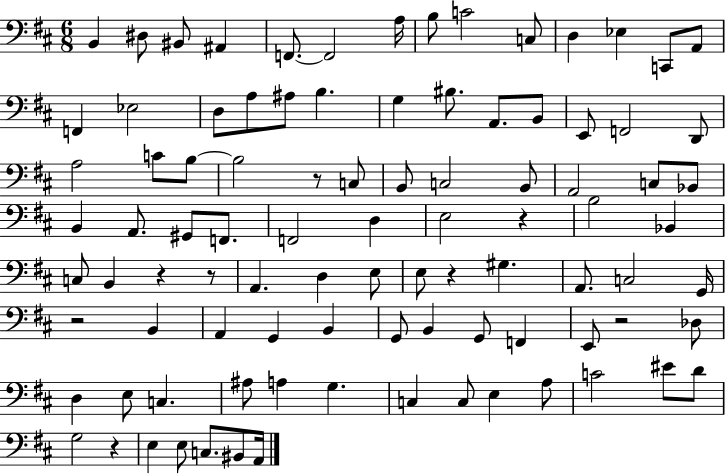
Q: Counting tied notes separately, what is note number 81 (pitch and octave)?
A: G3